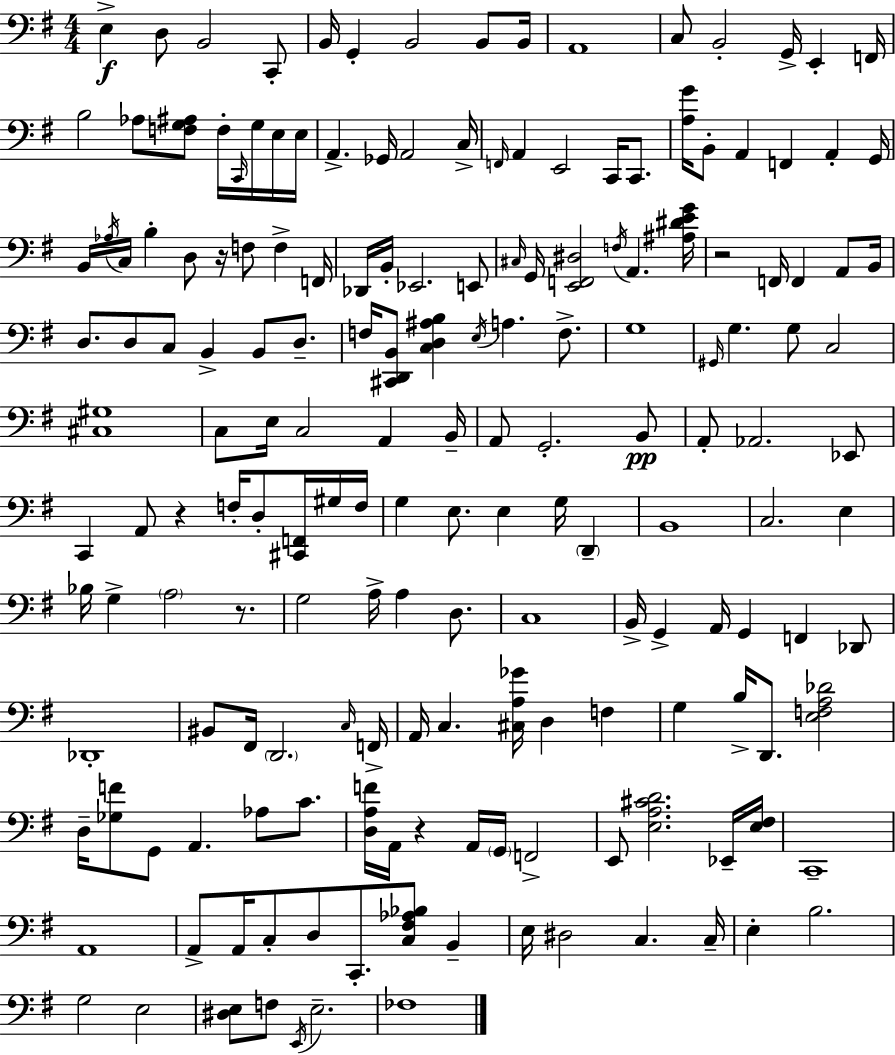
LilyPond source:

{
  \clef bass
  \numericTimeSignature
  \time 4/4
  \key g \major
  e4->\f d8 b,2 c,8-. | b,16 g,4-. b,2 b,8 b,16 | a,1 | c8 b,2-. g,16-> e,4-. f,16 | \break b2 aes8 <f g ais>8 f16-. \grace { c,16 } g16 e16 e16 | a,4.-> ges,16 a,2 c16-> | \grace { f,16 } a,4 e,2 c,16 c,8. | <a g'>16 b,8-. a,4 f,4 a,4-. g,16 | \break b,16 \acciaccatura { aes16 } c16 b4-. d8 r16 f8 f4-> f,16 | des,16 b,16-. ees,2. e,8 | \grace { cis16 } g,16 <e, f, dis>2 \acciaccatura { f16 } a,4. <ais dis' e' g'>16 | r2 f,16 f,4 a,8 b,16 | \break d8. d8 c8 b,4-> b,8 d8.-- | f16 <cis, d, b,>8 <c d ais b>4 \acciaccatura { e16 } a4. f8.-> | g1 | \grace { gis,16 } g4. g8 c2 | \break <cis gis>1 | c8 e16 c2 a,4 b,16-- | a,8 g,2.-. b,8\pp | a,8-. aes,2. ees,8 | \break c,4 a,8 r4 f16-. d8-. <cis, f,>16 gis16 f16 | g4 e8. e4 g16 \parenthesize d,4-- | b,1 | c2. e4 | \break bes16 g4-> \parenthesize a2 r8. | g2 a16-> a4 d8. | c1 | b,16-> g,4-> a,16 g,4 f,4 des,8 | \break des,1-. | bis,8 fis,16 \parenthesize d,2. \grace { c16 } f,16-> | a,16 c4. <cis a ges'>16 d4 f4 | g4 b16-> d,8. <e f a des'>2 | \break d16-- <ges f'>8 g,8 a,4. aes8 c'8. | <d a f'>16 a,16 r4 a,16 \parenthesize g,16 f,2-> | e,8 <e a cis' d'>2. ees,16-- <e fis>16 | c,1-- | \break a,1 | a,8-> a,16 c8-. d8 c,8.-. <c fis aes bes>8 b,4-- | e16 dis2 c4. c16-- | e4-. b2. | \break g2 e2 | <dis e>8 f8 \acciaccatura { e,16 } e2.-- | fes1 | \bar "|."
}